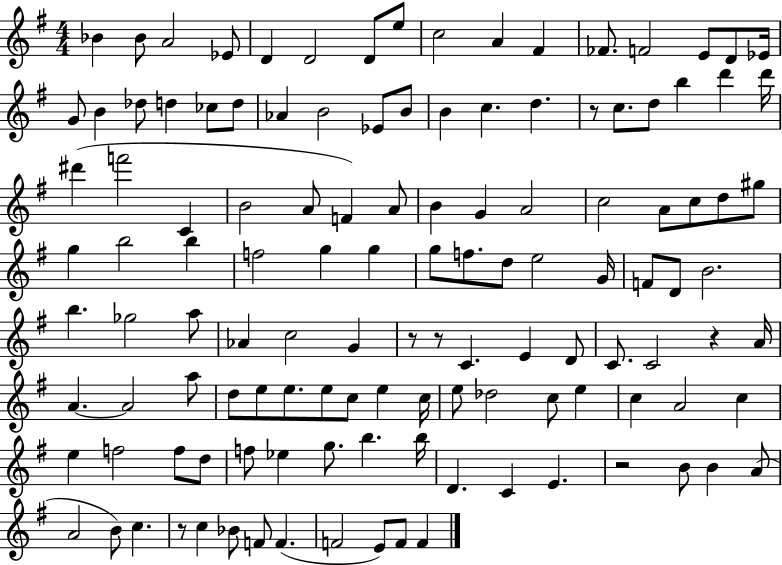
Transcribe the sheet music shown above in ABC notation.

X:1
T:
M:4/4
L:1/8
K:G
_B2 _B A4 _E | D2 D4 D e | c4 A2 F2 | _F3/2 =F4 E D _E/2 |
G B2 _d =d2 _c =d | _A2 B4 _E B | B2 c3 d3 | z c3/2 d b2 d'2 d'/2 |
(^d'2 =f'4 C2 | B4 A =F2) A | B2 G2 A4 | c4 A c d ^g |
g2 b4 b2 | =f4 g2 g2 | g =f3/2 d e4 G/2 | =F D B6 |
b3 _g4 a | _A2 c4 G2 | z z C3 E2 D | C3/2 C4 z2 A/2 |
A3- A4 a | d e e3/2 e c e2 c/2 | e _d4 c e2 | c2 A4 c2 |
e2 =f4 =f d | =f _e2 g3/2 b3 b/2 | D3 C2 E3 | z4 B B2 (A |
A4 B) c3 | z c2 _B =F (=F3 | =F4 E) =F =F2 |]